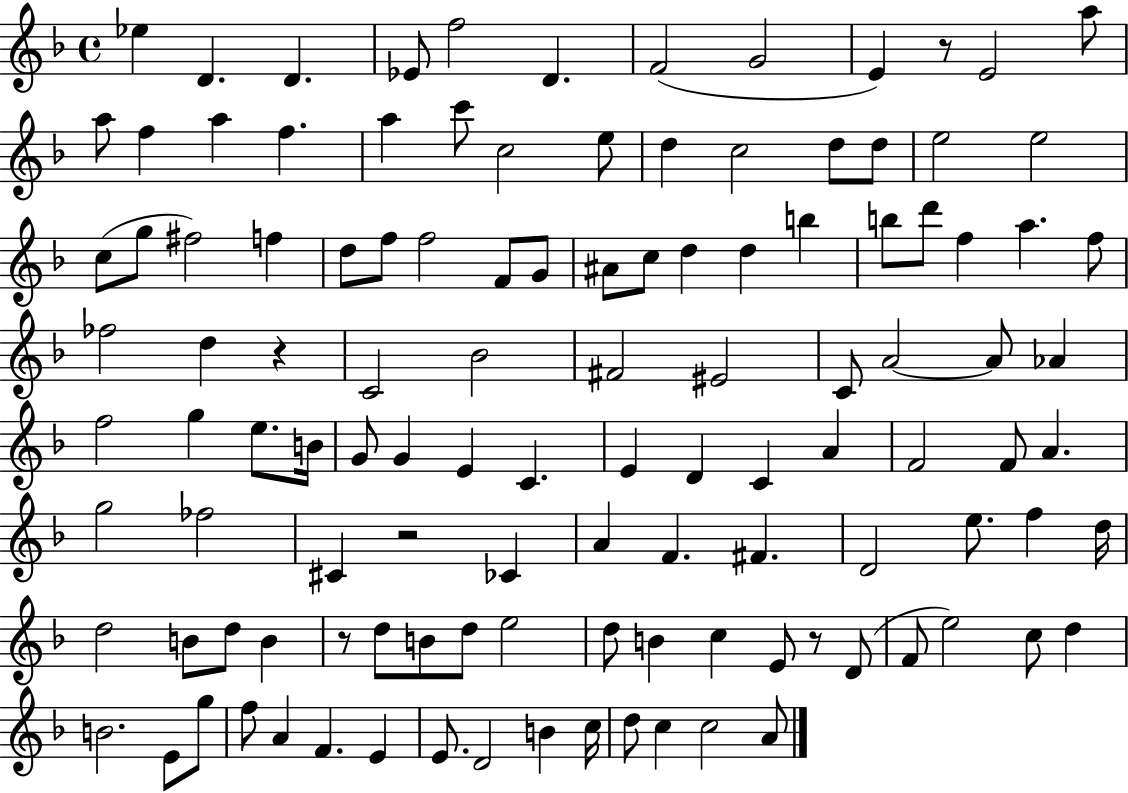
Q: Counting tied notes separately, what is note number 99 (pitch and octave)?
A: E4